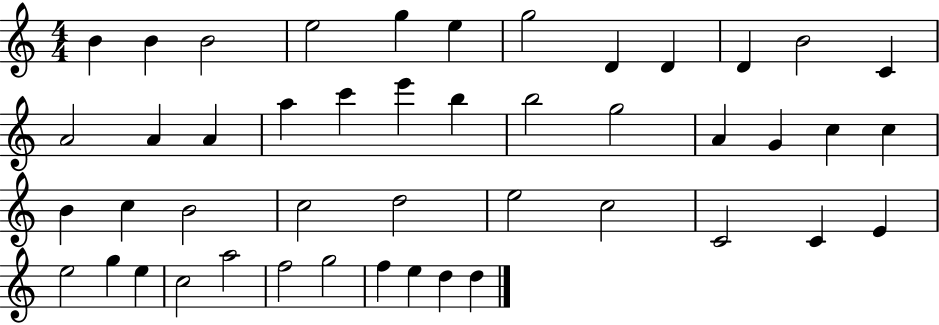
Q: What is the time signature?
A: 4/4